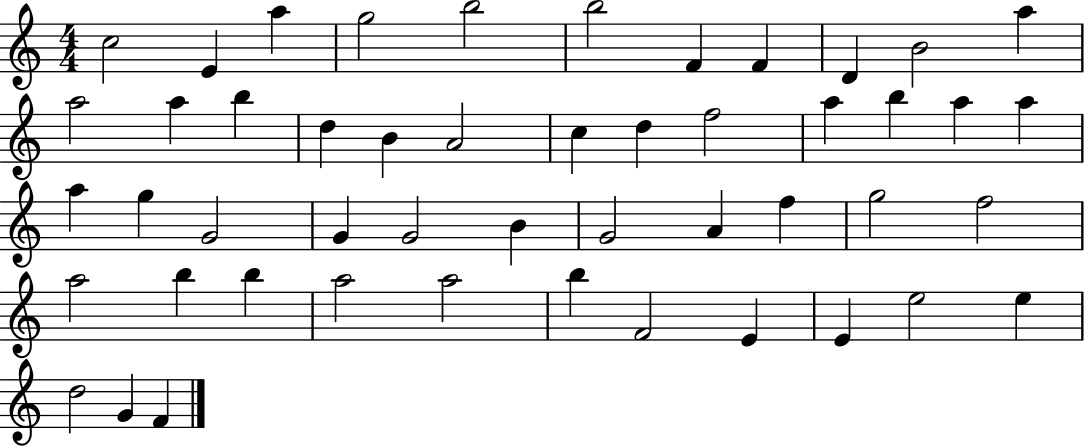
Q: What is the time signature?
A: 4/4